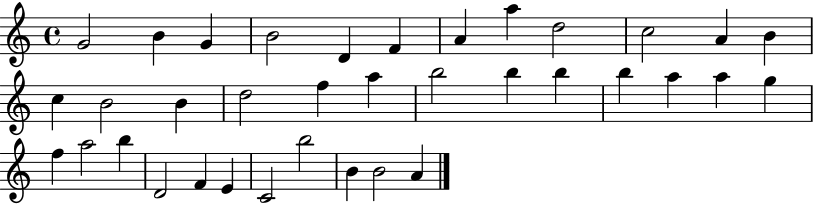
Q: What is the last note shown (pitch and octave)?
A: A4